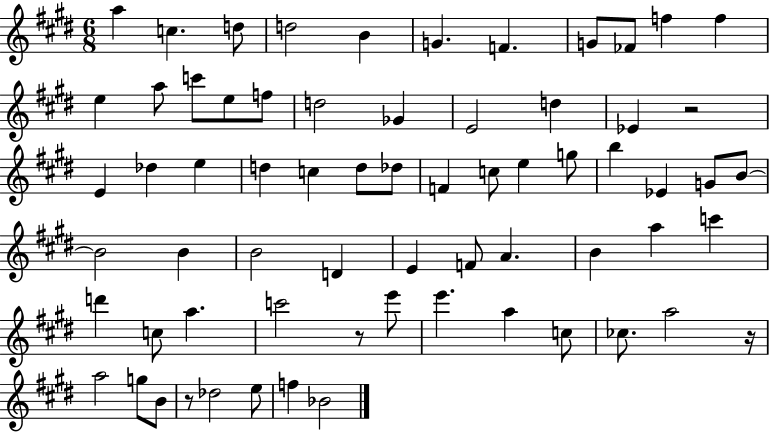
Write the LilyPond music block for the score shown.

{
  \clef treble
  \numericTimeSignature
  \time 6/8
  \key e \major
  a''4 c''4. d''8 | d''2 b'4 | g'4. f'4. | g'8 fes'8 f''4 f''4 | \break e''4 a''8 c'''8 e''8 f''8 | d''2 ges'4 | e'2 d''4 | ees'4 r2 | \break e'4 des''4 e''4 | d''4 c''4 d''8 des''8 | f'4 c''8 e''4 g''8 | b''4 ees'4 g'8 b'8~ | \break b'2 b'4 | b'2 d'4 | e'4 f'8 a'4. | b'4 a''4 c'''4 | \break d'''4 c''8 a''4. | c'''2 r8 e'''8 | e'''4. a''4 c''8 | ces''8. a''2 r16 | \break a''2 g''8 b'8 | r8 des''2 e''8 | f''4 bes'2 | \bar "|."
}